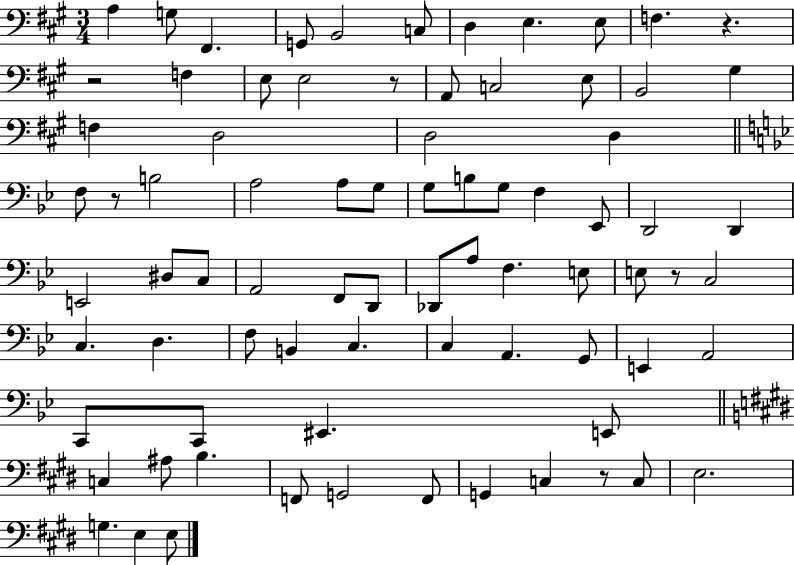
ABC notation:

X:1
T:
M:3/4
L:1/8
K:A clef=bass
A,2 =G, F,,3 | =G,, B,,4 =C, | D,2 E,3 E, | =F,3 z3 |
z4 =F,2 | E, E,4 z | A,, =C,4 E, | B,,4 G,2 |
=F,2 D,4 | D,4 D,2 ||
K:Gm clef=bass
F, z =B,4 | A,4 A, G, | G, =B, G, F,2 E,, | D,,4 D,,2 |
=E,,4 ^D, C, | A,,4 F,, D,, | _D,, A, F,3 =E, | =E, z C,4 |
C,3 D,3 | F, =B,,2 C,3 | C,2 A,,3 G,, | =E,,2 A,,4 |
C,, C,, ^E,,3 =E,, ||
K:E clef=bass
=C,2 ^A, B,3 | =F,, =G,,4 =F,, | =G,,2 =C,2 z =C, | E,6 |
=G,3 E,2 E, |]